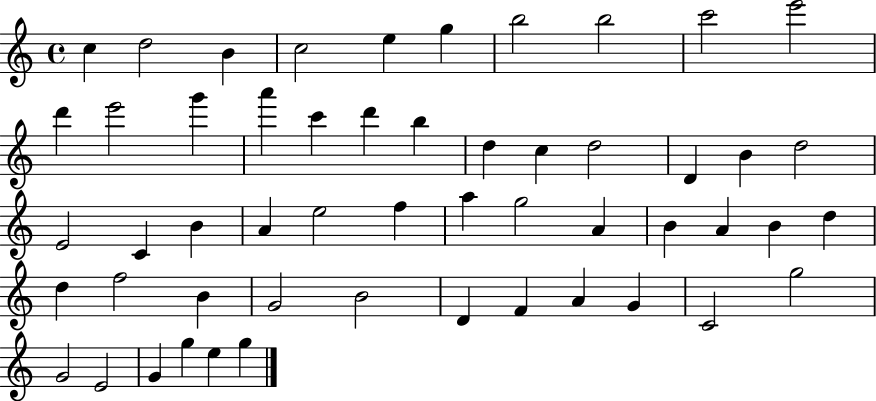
X:1
T:
M:C
L:1/8
K:C
c2 d4 B2 | c4 e2 g2 | b4 b4 | c'4 e'4 |
d'2 e'4 g'2 | a'2 c'2 d'2 b2 | d2 c2 d4 | D2 B2 d4 |
E4 C2 B2 | A2 e4 f2 | a2 g4 A2 | B2 A2 B2 d2 |
d2 f4 B2 | G4 B4 | D2 F2 A2 G2 | C4 g4 |
G4 E4 | G2 g2 e2 g2 |]